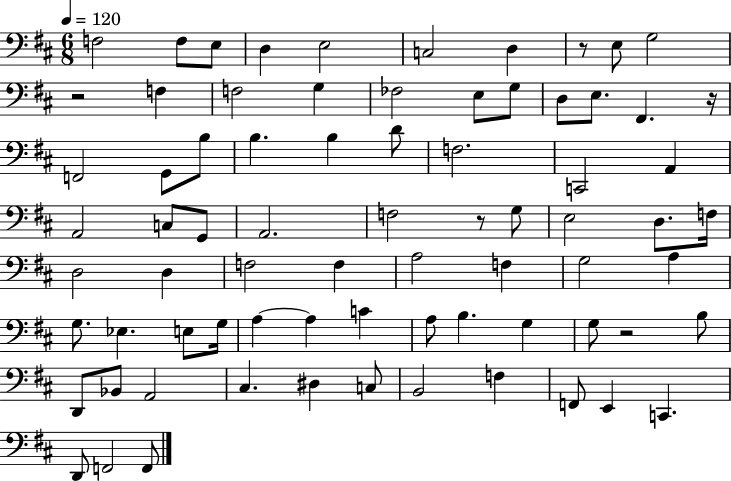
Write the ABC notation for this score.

X:1
T:
M:6/8
L:1/8
Q:1/4=120
K:D clef=bass
=F,4 =F, E, | D,2 E,4 | =C,4 D,2 | z E, G,4 |
z4 =F,2 | =F,4 G,2 | _F,4 E, G, | D, E,3/2 F,,3 z/2 |
=F,,4 G,, B, | B,3 B,2 D | =F,6 | =C,,4 A,,2 |
A,,4 =C, G,, | A,,6 | =F,4 z G, | E,4 D,3/2 =F,/2 |
D,4 D,2 | =F,4 =F,2 | A,4 =F,2 | G,4 A,2 |
G,3/2 _E,3 =E, G,/2 | A,2- A,2 =C2 | A, B,3 G,2 | G, z4 B, |
D,, _B,, A,,4 | C,3 ^D,2 =C, | B,,4 =F,2 | =F,, E,,2 =C,,3 |
D,, =F,,4 =F,, |]